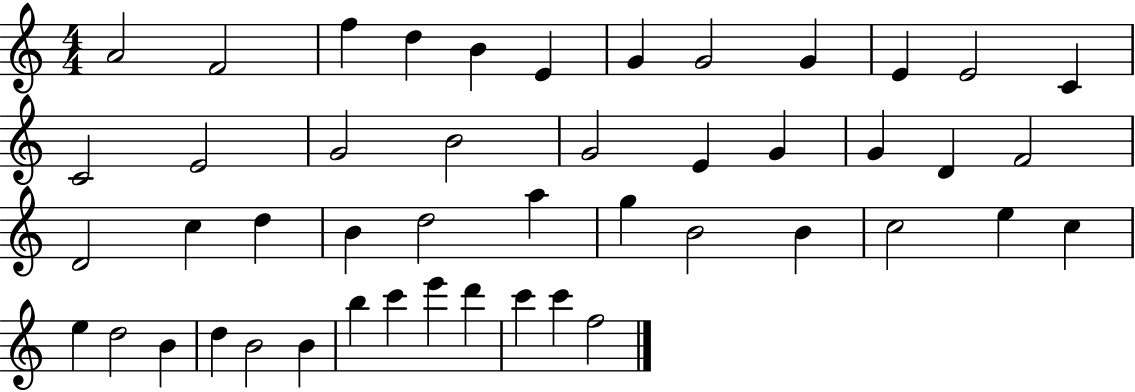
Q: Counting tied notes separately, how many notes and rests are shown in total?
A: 47